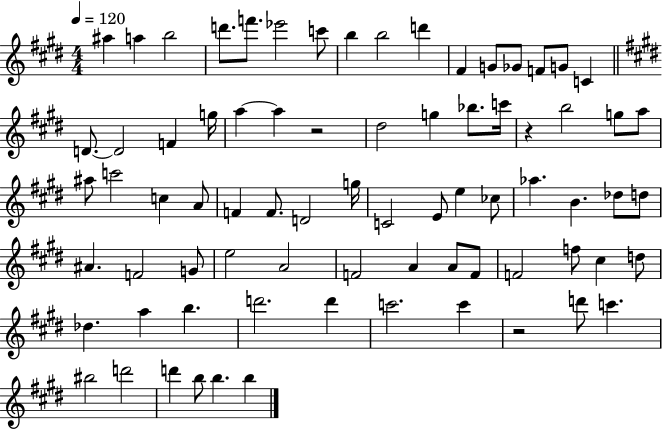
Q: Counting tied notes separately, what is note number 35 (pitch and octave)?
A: F4